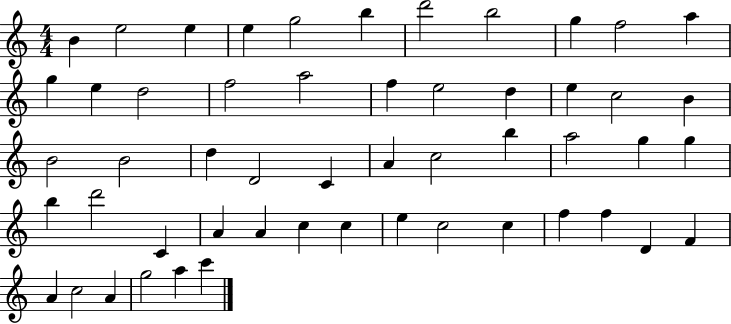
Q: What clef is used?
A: treble